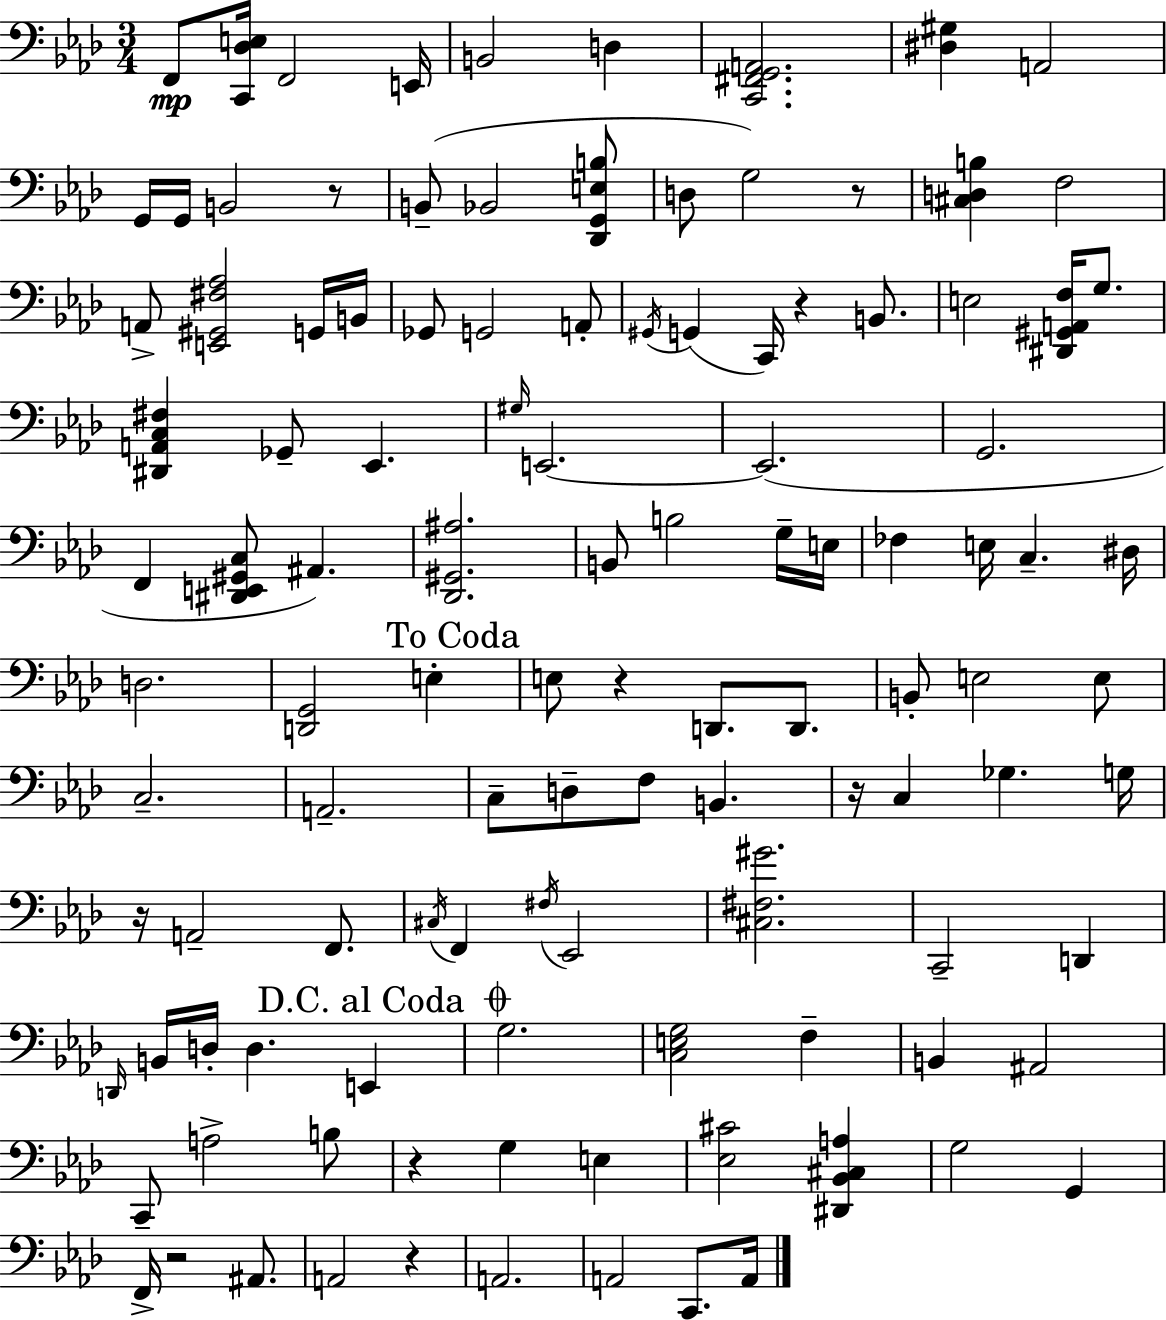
F2/e [C2,Db3,E3]/s F2/h E2/s B2/h D3/q [C2,F#2,G2,A2]/h. [D#3,G#3]/q A2/h G2/s G2/s B2/h R/e B2/e Bb2/h [Db2,G2,E3,B3]/e D3/e G3/h R/e [C#3,D3,B3]/q F3/h A2/e [E2,G#2,F#3,Ab3]/h G2/s B2/s Gb2/e G2/h A2/e {G#2/s} G2/q C2/s R/q B2/e. E3/h [D#2,G#2,A2,F3]/s G3/e. [D#2,A2,C3,F#3]/q Gb2/e Eb2/q. {G#3/s} E2/h. E2/h. G2/h. F2/q [D#2,E2,G#2,C3]/e A#2/q. [Db2,G#2,A#3]/h. B2/e B3/h G3/s E3/s Fb3/q E3/s C3/q. D#3/s D3/h. [D2,G2]/h E3/q E3/e R/q D2/e. D2/e. B2/e E3/h E3/e C3/h. A2/h. C3/e D3/e F3/e B2/q. R/s C3/q Gb3/q. G3/s R/s A2/h F2/e. {C#3/s} F2/q {F#3/s} Eb2/h [C#3,F#3,G#4]/h. C2/h D2/q {D2/s} B2/s D3/s D3/q. E2/q G3/h. [C3,E3,G3]/h F3/q B2/q A#2/h C2/e A3/h B3/e R/q G3/q E3/q [Eb3,C#4]/h [D#2,Bb2,C#3,A3]/q G3/h G2/q F2/s R/h A#2/e. A2/h R/q A2/h. A2/h C2/e. A2/s